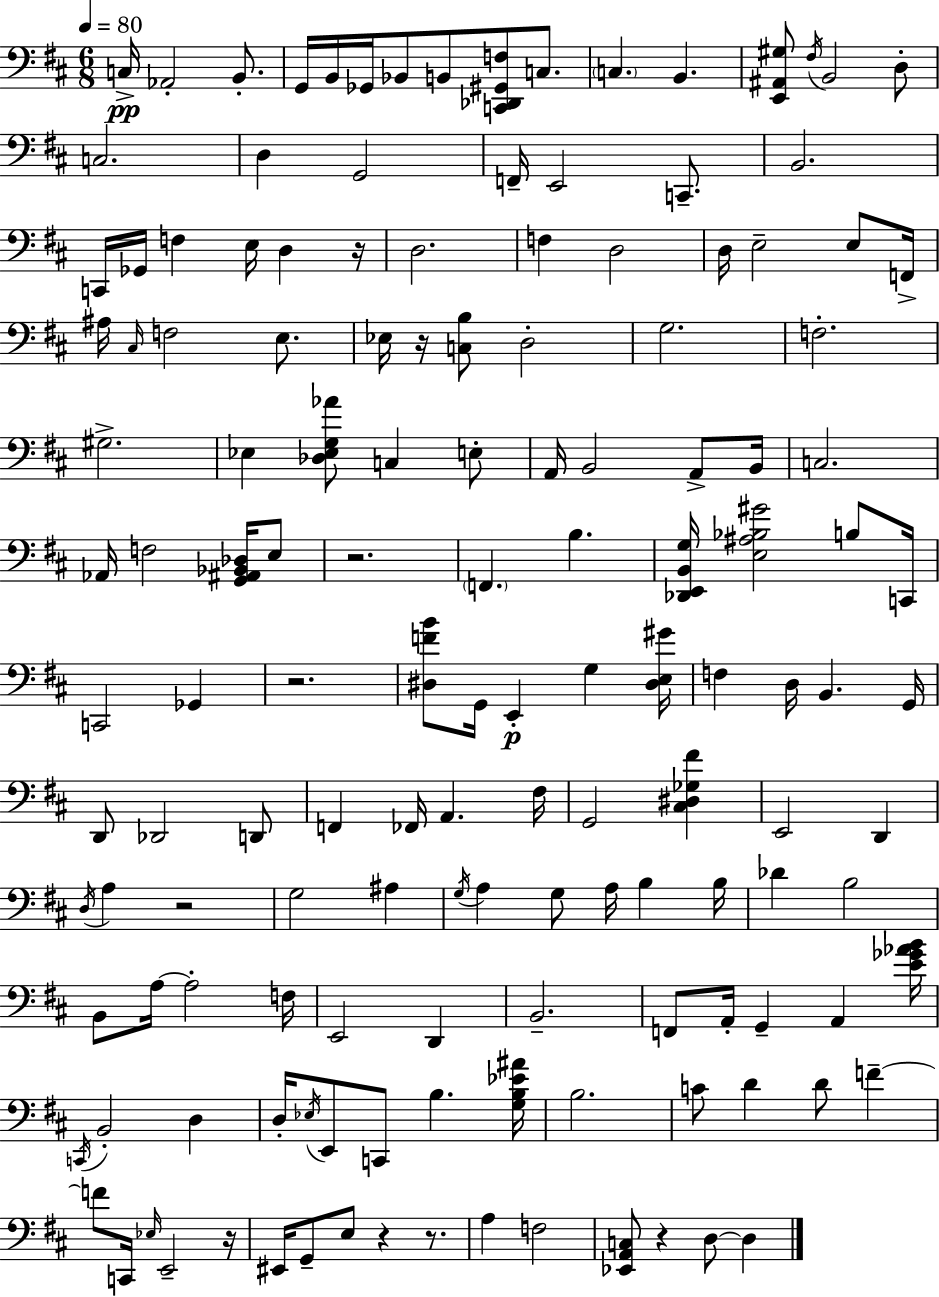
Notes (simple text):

C3/s Ab2/h B2/e. G2/s B2/s Gb2/s Bb2/e B2/e [C2,Db2,G#2,F3]/e C3/e. C3/q. B2/q. [E2,A#2,G#3]/e {F#3/s} B2/h D3/e C3/h. D3/q G2/h F2/s E2/h C2/e. B2/h. C2/s Gb2/s F3/q E3/s D3/q R/s D3/h. F3/q D3/h D3/s E3/h E3/e F2/s A#3/s {C#3/s} F3/h E3/e. Eb3/s R/s [C3,B3]/e D3/h G3/h. F3/h. G#3/h. Eb3/q [Db3,Eb3,G3,Ab4]/e C3/q E3/e A2/s B2/h A2/e B2/s C3/h. Ab2/s F3/h [G2,A#2,Bb2,Db3]/s E3/e R/h. F2/q. B3/q. [Db2,E2,B2,G3]/s [E3,A#3,Bb3,G#4]/h B3/e C2/s C2/h Gb2/q R/h. [D#3,F4,B4]/e G2/s E2/q G3/q [D#3,E3,G#4]/s F3/q D3/s B2/q. G2/s D2/e Db2/h D2/e F2/q Fb2/s A2/q. F#3/s G2/h [C#3,D#3,Gb3,F#4]/q E2/h D2/q {D3/s} A3/q R/h G3/h A#3/q {G3/s} A3/q G3/e A3/s B3/q B3/s Db4/q B3/h B2/e A3/s A3/h F3/s E2/h D2/q B2/h. F2/e A2/s G2/q A2/q [E4,Gb4,Ab4,B4]/s {C2/s} B2/h D3/q D3/s {Eb3/s} E2/e C2/e B3/q. [G3,B3,Eb4,A#4]/s B3/h. C4/e D4/q D4/e F4/q F4/e C2/s {Eb3/s} E2/h R/s E#2/s G2/e E3/e R/q R/e. A3/q F3/h [Eb2,A2,C3]/e R/q D3/e D3/q